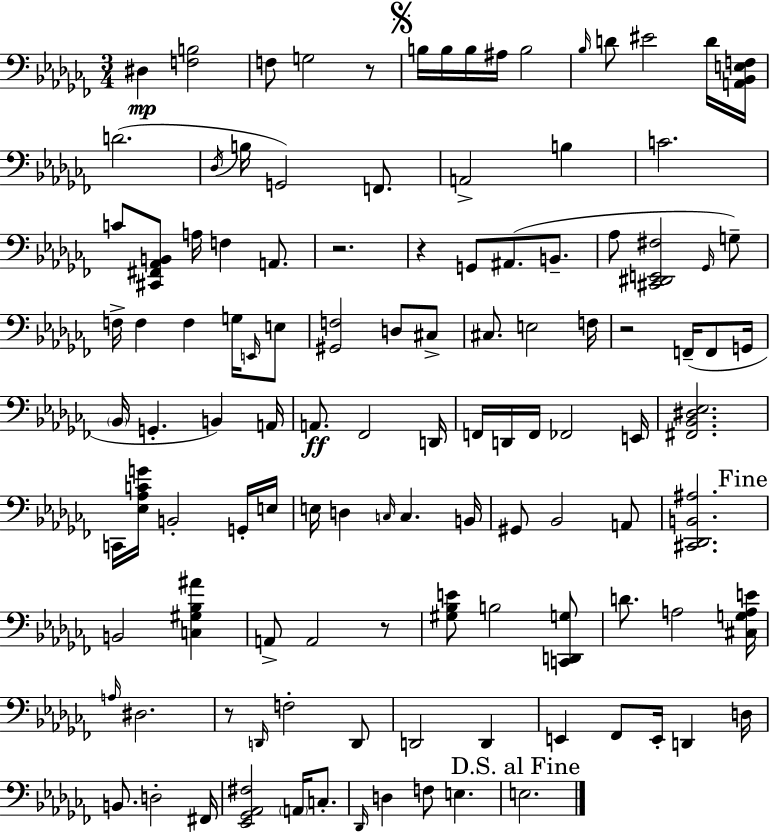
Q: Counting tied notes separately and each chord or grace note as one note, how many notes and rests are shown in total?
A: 115